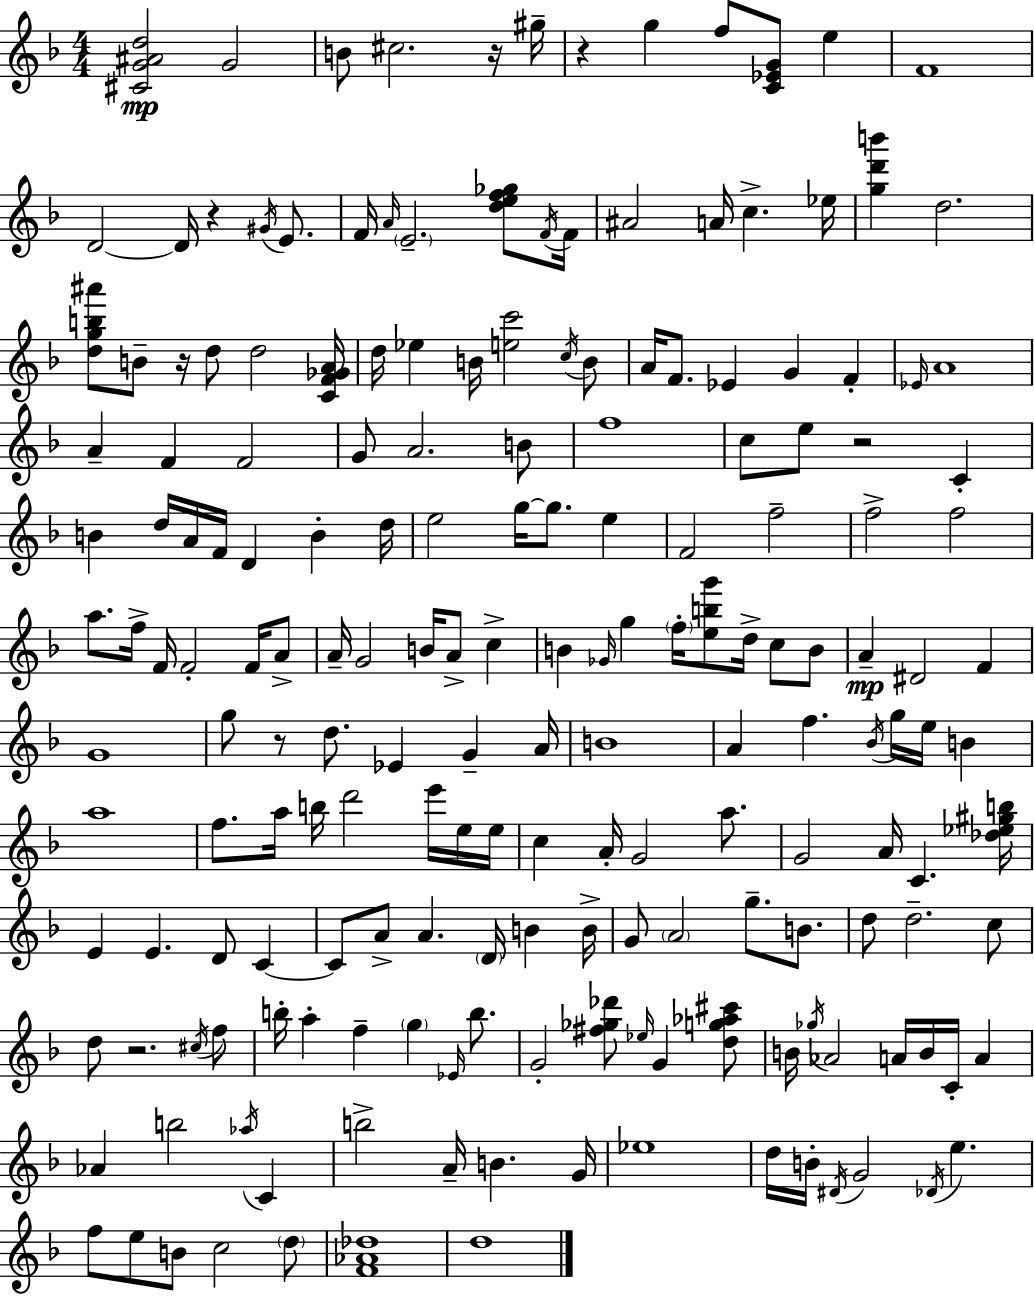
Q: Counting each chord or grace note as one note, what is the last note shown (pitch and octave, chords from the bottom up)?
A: D5